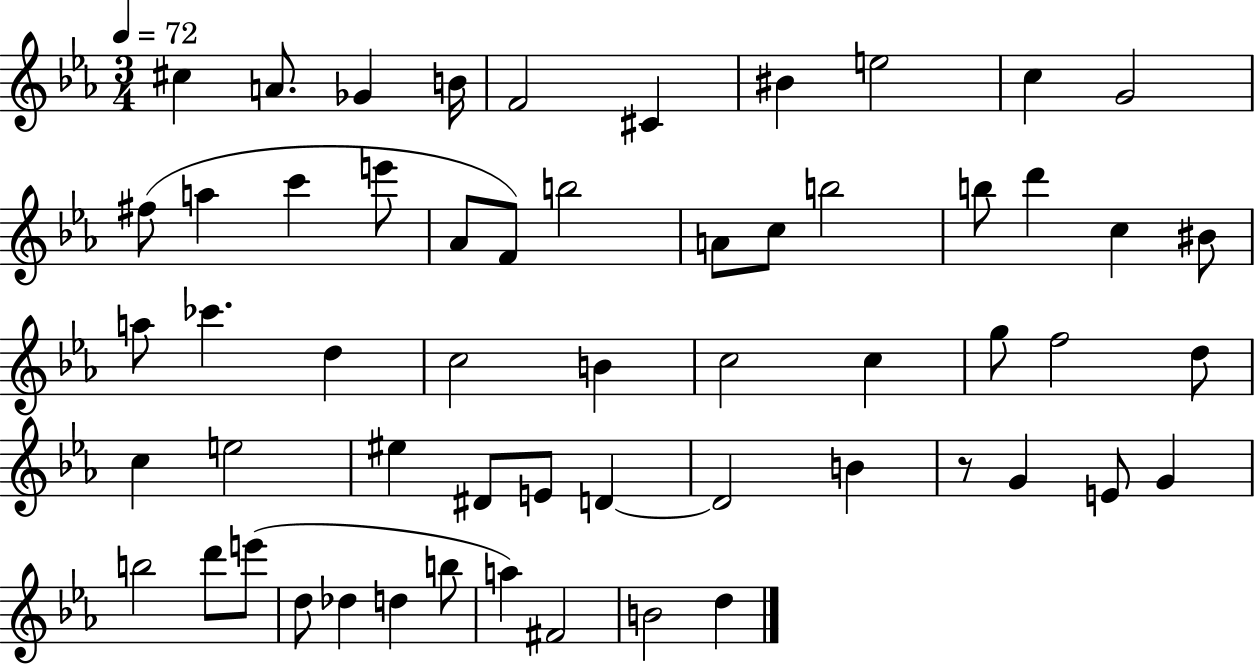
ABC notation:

X:1
T:
M:3/4
L:1/8
Q:1/4=72
K:Eb
^c2 =A3/2 _G2 =B/2 | F4 ^C2 | ^B2 =e4 | c2 G4 |
(^f =a2 c'2 =e' | A F) =b4 | =A c =b4 | =b d'2 c2 ^B |
=a _c'3 d2 | c4 =B2 | c4 c2 | g f4 d |
c2 =e4 | ^e2 ^D =E =D2- | D4 =B2 | z G2 =E G2 |
=b4 d' (=e' | d _d2 =d2 =b | =a2) ^F4 | =B4 d2 |]